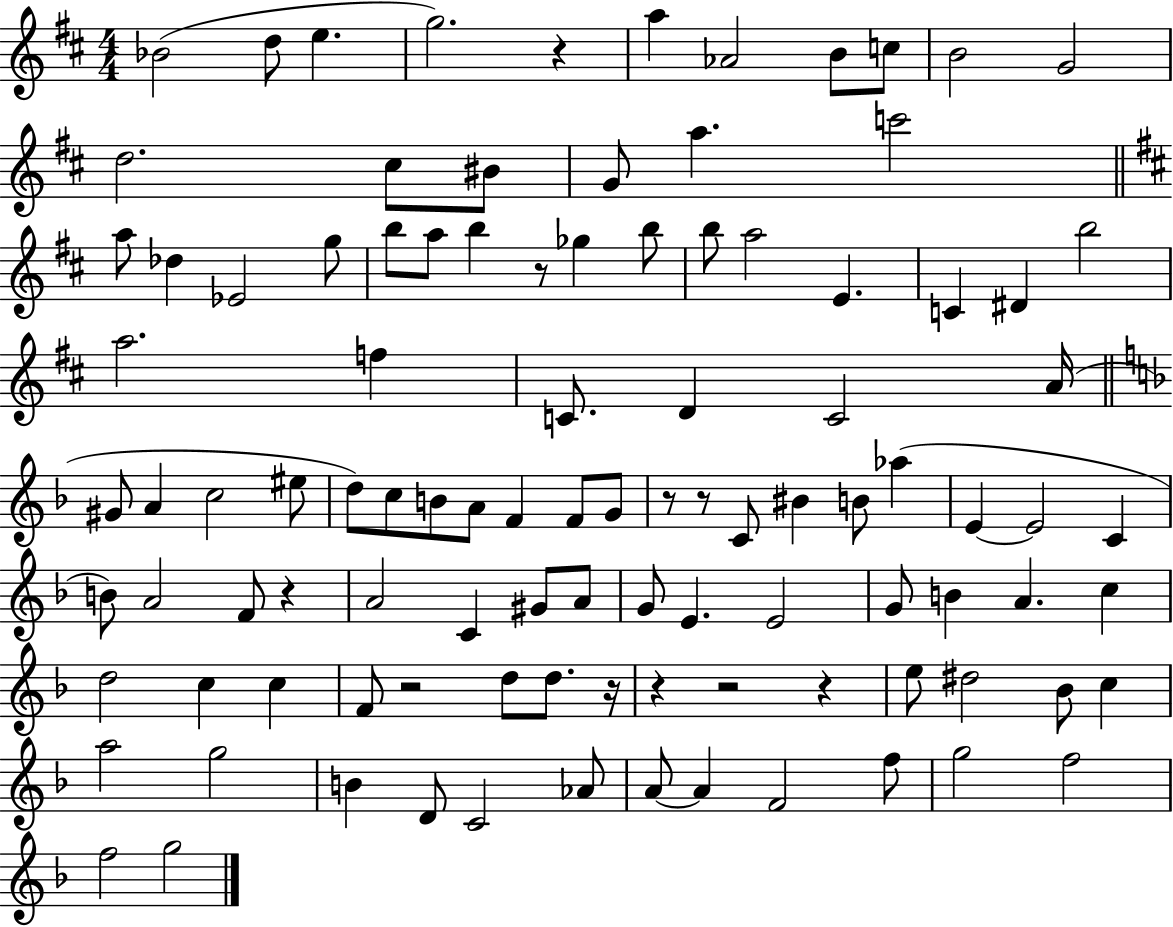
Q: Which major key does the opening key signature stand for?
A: D major